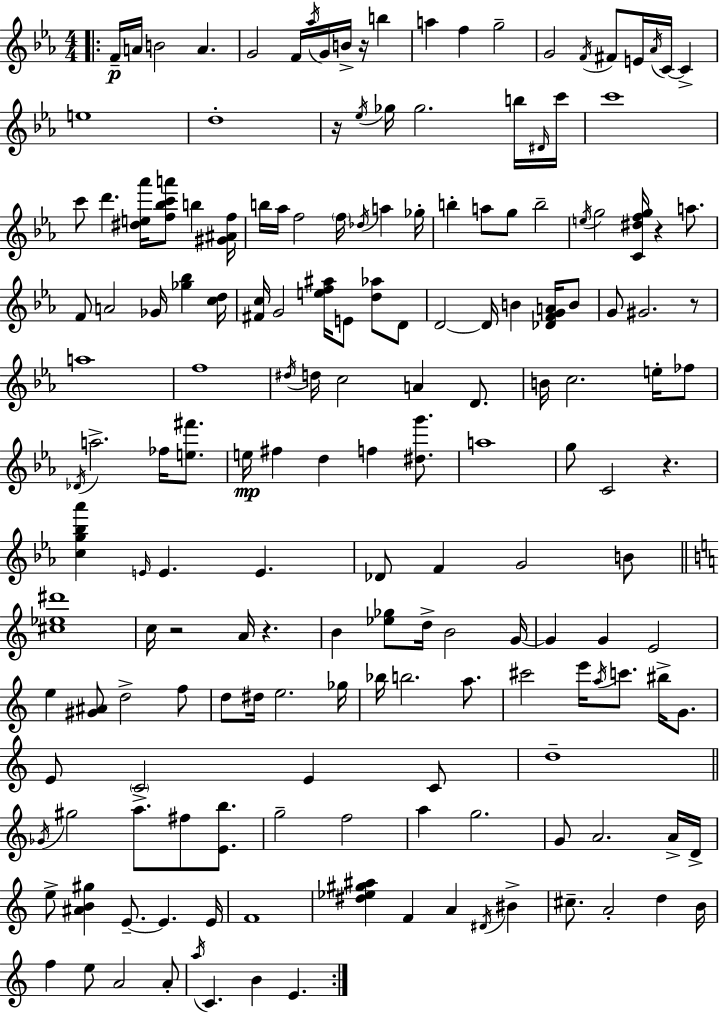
{
  \clef treble
  \numericTimeSignature
  \time 4/4
  \key c \minor
  \repeat volta 2 { \bar ".|:" f'16--\p a'16 b'2 a'4. | g'2 f'16 \acciaccatura { aes''16 } g'16 b'16-> r16 b''4 | a''4 f''4 g''2-- | g'2 \acciaccatura { f'16 } fis'8 e'16 \acciaccatura { aes'16 } c'16~ c'4-> | \break e''1 | d''1-. | r16 \acciaccatura { ees''16 } ges''16 ges''2. b''16 \grace { dis'16 } c'''16 | c'''1 | \break c'''8 d'''4. <dis'' e'' aes'''>16 <f'' bes'' c''' a'''>8 b''4 <gis' ais' f''>16 | b''16 aes''16 f''2 \parenthesize f''16 \acciaccatura { des''16 } a''4 ges''16-. | b''4-. a''8 g''8 b''2-- | \acciaccatura { e''16 } g''2 <c' dis'' f'' g''>16 r4 a''8. | \break f'8 a'2 ges'16 <ges'' bes''>4 <c'' d''>16 | <fis' c''>16 g'2 <e'' f'' ais''>16 e'8 <d'' aes''>8 d'8 | d'2~ d'16 b'4 <des' f' g' a'>16 b'8 | g'8 gis'2. r8 | \break a''1 | f''1 | \acciaccatura { dis''16 } d''16 c''2 a'4 d'8. | b'16 c''2. e''16-. fes''8 | \break \acciaccatura { des'16 } a''2.-> fes''16 <e'' fis'''>8. | e''16\mp fis''4 d''4 f''4 <dis'' g'''>8. | a''1 | g''8 c'2 r4. | \break <c'' g'' bes'' aes'''>4 \grace { e'16 } e'4. e'4. | des'8 f'4 g'2 b'8 | \bar "||" \break \key a \minor <cis'' ees'' dis'''>1 | c''16 r2 a'16 r4. | b'4 <ees'' ges''>8 d''16-> b'2 g'16~ | g'4 g'4 e'2 | \break e''4 <gis' ais'>8 d''2-> f''8 | d''8 dis''16 e''2. ges''16 | bes''16 b''2. a''8. | cis'''2 e'''16 \acciaccatura { a''16 } c'''8. bis''16-> g'8. | \break e'8 \parenthesize c'2-> e'4 c'8 | d''1-- | \bar "||" \break \key a \minor \acciaccatura { ges'16 } gis''2 a''8. fis''8 <e' b''>8. | g''2-- f''2 | a''4 g''2. | g'8 a'2. a'16-> d'16-> | \break e''8-> <ais' b' gis''>4 e'8.--~ e'4. e'16 | f'1 | <dis'' ees'' gis'' ais''>4 f'4 a'4 \acciaccatura { dis'16 } bis'4-> | cis''8.-- a'2-. d''4 b'16 | \break f''4 e''8 a'2 a'8-. | \acciaccatura { a''16 } c'4. b'4 e'4. | }
}